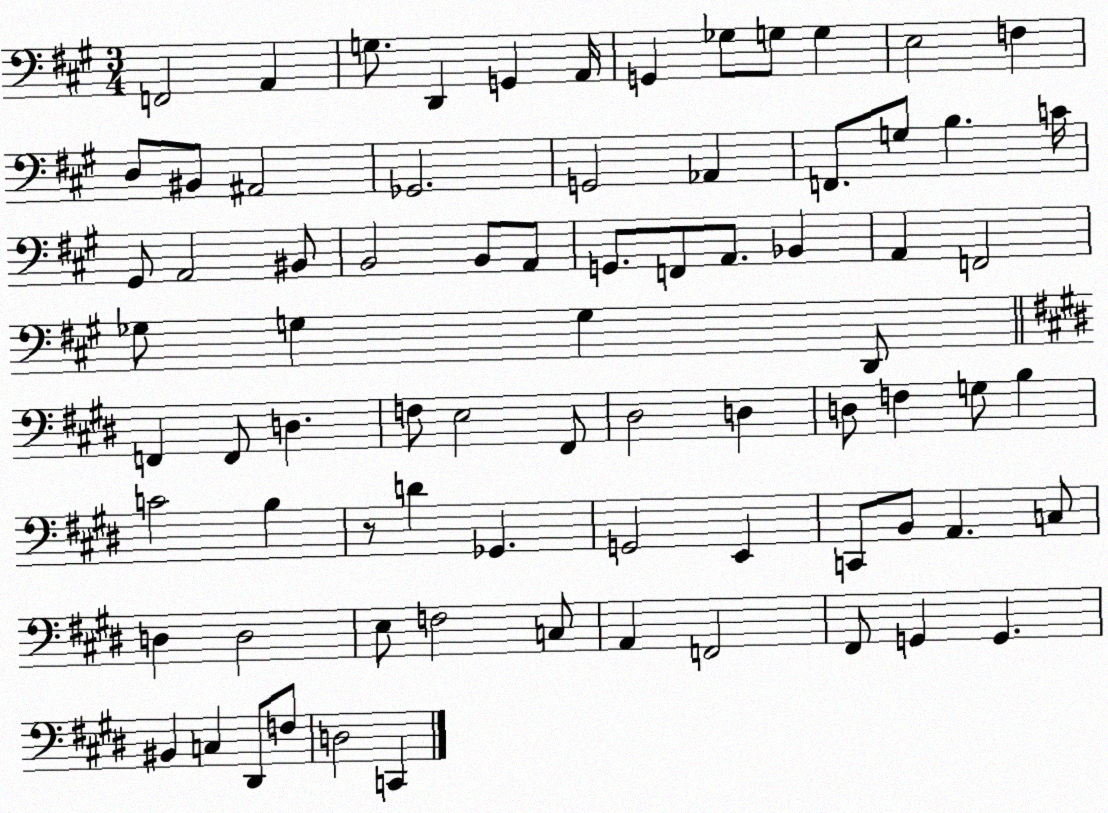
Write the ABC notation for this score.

X:1
T:
M:3/4
L:1/8
K:A clef=bass
=F,,4 A,,2 | =G,3/2 D,,2 =G,,2 A,,/2 | =G,,2 _G, =G, =G,2 | E,4 =F,2 |
D, ^B,, ^A,,4 | _G,,6 | =G,,4 _A,,2 | =F,,3/2 =G, B,3 =C/2 |
G,, A,,4 ^B,, | B,,4 B,, A,, | =G,,3/2 =F,, A,,3/2 _B,,2 | A,,2 =F,,4 |
_G, =G,2 =G,2 D,, ||
K:E clef=bass
=F,,2 =F,, =D,3 | =F, E,4 ^F,, | D,4 =D,2 | =D, =F,2 =G, B,2 |
=C4 B,2 | z =D2 _G,,3 | =G,,4 E,,2 | =C,, B,, A,,3 =C, |
=D,2 =D,4 | E, =F,4 =C, | A,,2 =F,,4 | F,, =G,,2 =G,,3 |
^B,,2 =C,2 D,, =F, | =D,4 =C,,2 |]